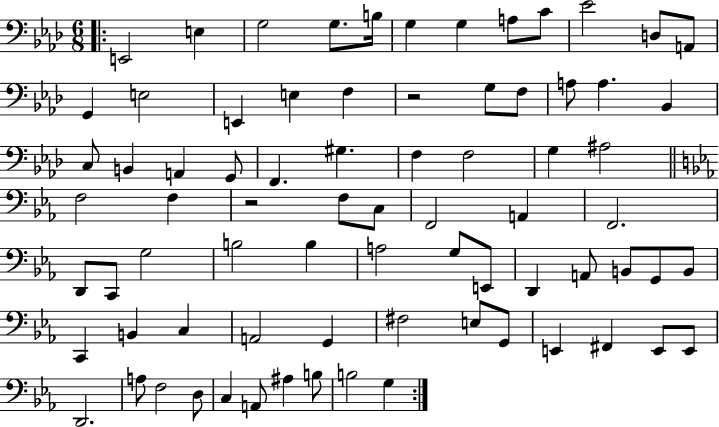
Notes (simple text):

E2/h E3/q G3/h G3/e. B3/s G3/q G3/q A3/e C4/e Eb4/h D3/e A2/e G2/q E3/h E2/q E3/q F3/q R/h G3/e F3/e A3/e A3/q. Bb2/q C3/e B2/q A2/q G2/e F2/q. G#3/q. F3/q F3/h G3/q A#3/h F3/h F3/q R/h F3/e C3/e F2/h A2/q F2/h. D2/e C2/e G3/h B3/h B3/q A3/h G3/e E2/e D2/q A2/e B2/e G2/e B2/e C2/q B2/q C3/q A2/h G2/q F#3/h E3/e G2/e E2/q F#2/q E2/e E2/e D2/h. A3/e F3/h D3/e C3/q A2/e A#3/q B3/e B3/h G3/q